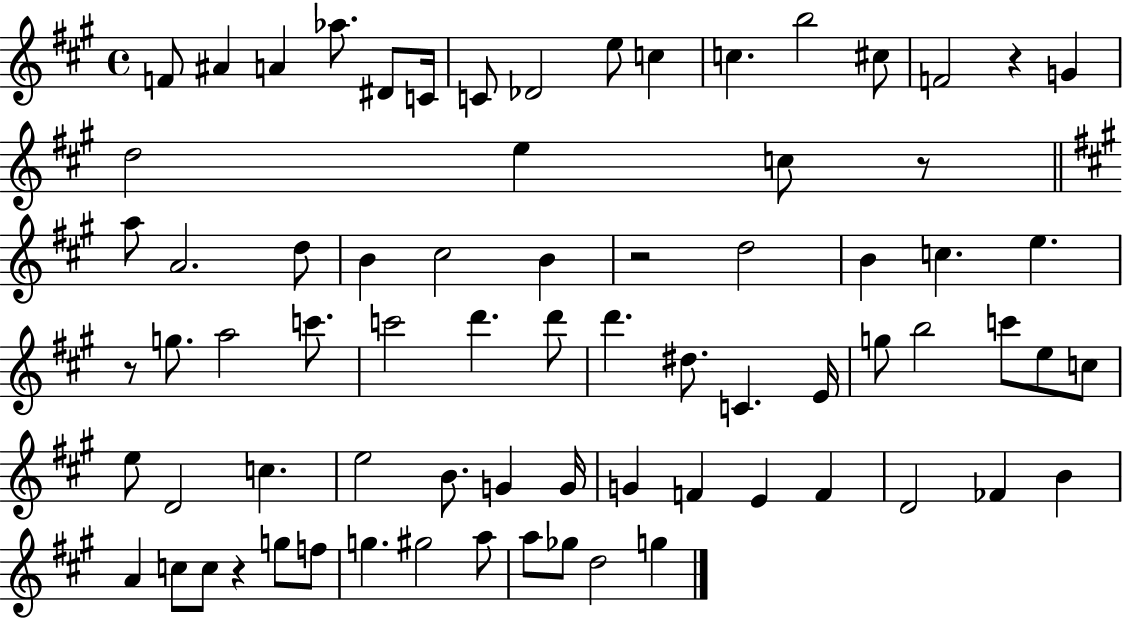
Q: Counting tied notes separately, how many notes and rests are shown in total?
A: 74